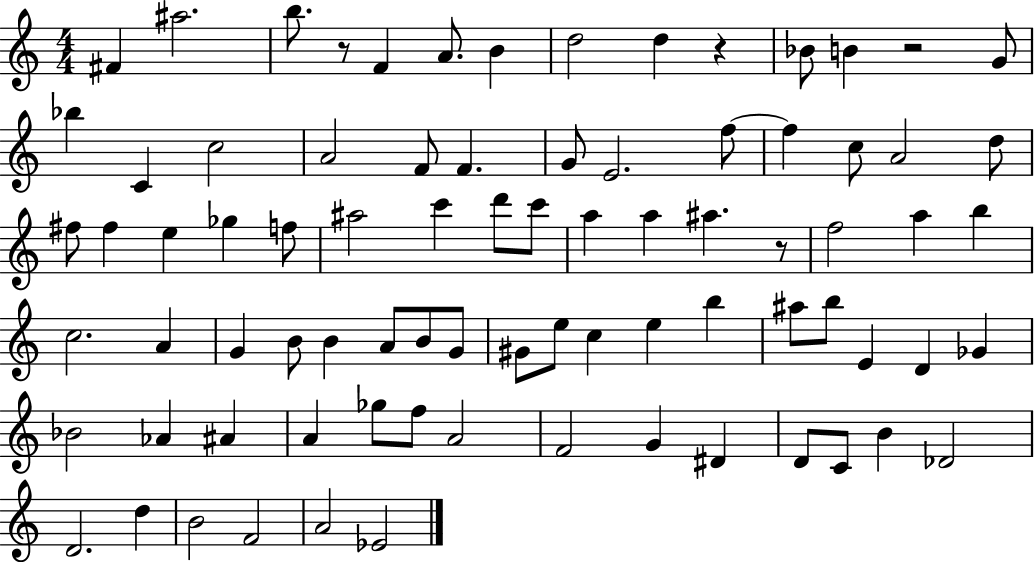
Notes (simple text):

F#4/q A#5/h. B5/e. R/e F4/q A4/e. B4/q D5/h D5/q R/q Bb4/e B4/q R/h G4/e Bb5/q C4/q C5/h A4/h F4/e F4/q. G4/e E4/h. F5/e F5/q C5/e A4/h D5/e F#5/e F#5/q E5/q Gb5/q F5/e A#5/h C6/q D6/e C6/e A5/q A5/q A#5/q. R/e F5/h A5/q B5/q C5/h. A4/q G4/q B4/e B4/q A4/e B4/e G4/e G#4/e E5/e C5/q E5/q B5/q A#5/e B5/e E4/q D4/q Gb4/q Bb4/h Ab4/q A#4/q A4/q Gb5/e F5/e A4/h F4/h G4/q D#4/q D4/e C4/e B4/q Db4/h D4/h. D5/q B4/h F4/h A4/h Eb4/h